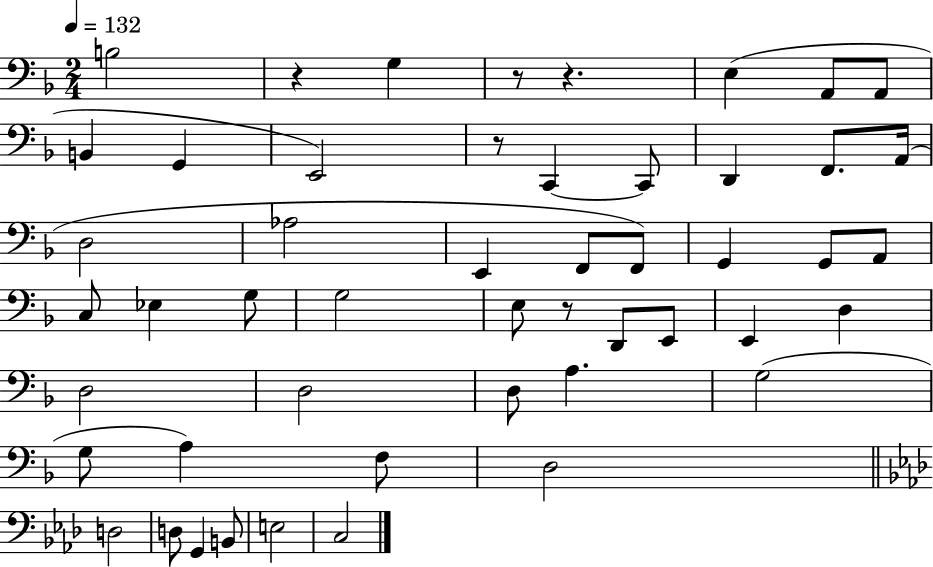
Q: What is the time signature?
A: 2/4